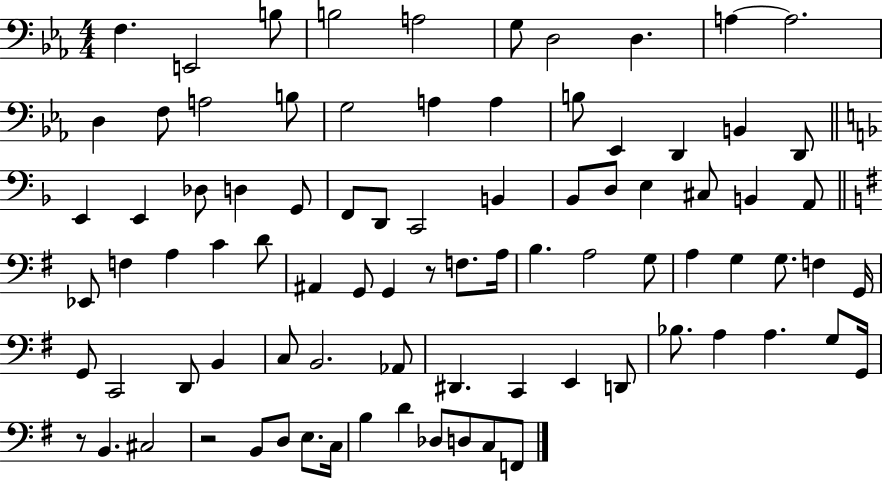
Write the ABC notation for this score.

X:1
T:
M:4/4
L:1/8
K:Eb clef=bass
F,3 =E,,4 =B, | =B,4 =A,4 | G, D,4 D,3 | =A,2- =A,6 |
D,2 F, =A,4 =B, | G,4 =A,2 =A,2 | =B, E,,2 D,,2 =B,,2 D,, ||
K:Dm clef=bass
E,,2 E,,2 _D, =D,2 G,, | F,, D,, C,,4 =B,,2 | B,, D, E,2 ^C, =B,,2 A,, ||
K:G clef=bass
_E,, =F,2 A,2 C2 D | ^A,,2 G,, G,,2 z =F,3/2 =A,/2 | B,3 A,4 G, | A,2 G,2 G,3/2 =F,2 G,,/2 |
G,, C,,4 D,, B,,2 | C, B,,6 _A,, | ^D,,3 C,,2 E,,2 =D,, | _B,3/2 A,2 A,3 G, G,,/2 |
z B,,3 ^C,4 | z4 B,, D, E,3/2 C,/2 | B,2 D2 _D, =D, C, =F,, |]